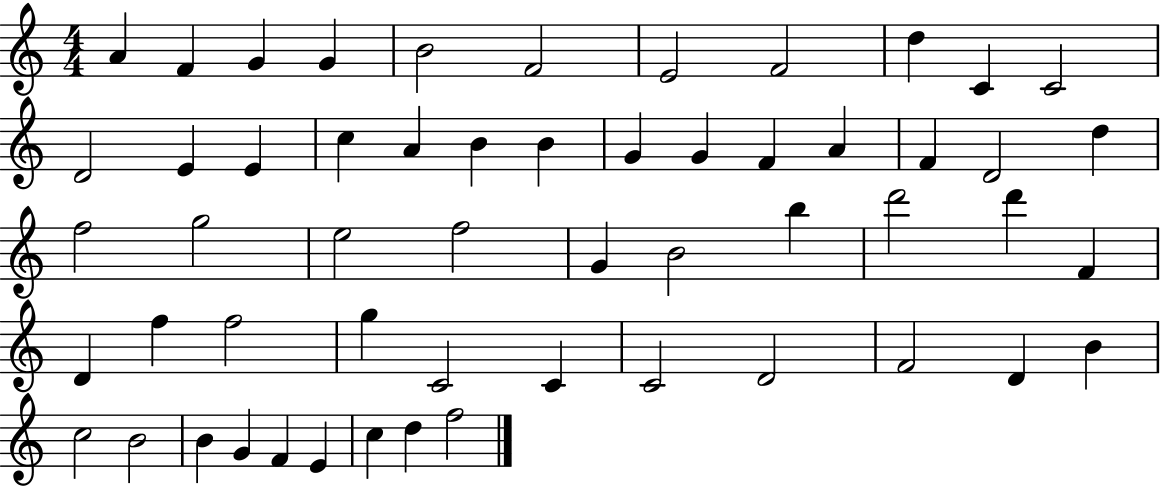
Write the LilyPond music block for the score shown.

{
  \clef treble
  \numericTimeSignature
  \time 4/4
  \key c \major
  a'4 f'4 g'4 g'4 | b'2 f'2 | e'2 f'2 | d''4 c'4 c'2 | \break d'2 e'4 e'4 | c''4 a'4 b'4 b'4 | g'4 g'4 f'4 a'4 | f'4 d'2 d''4 | \break f''2 g''2 | e''2 f''2 | g'4 b'2 b''4 | d'''2 d'''4 f'4 | \break d'4 f''4 f''2 | g''4 c'2 c'4 | c'2 d'2 | f'2 d'4 b'4 | \break c''2 b'2 | b'4 g'4 f'4 e'4 | c''4 d''4 f''2 | \bar "|."
}